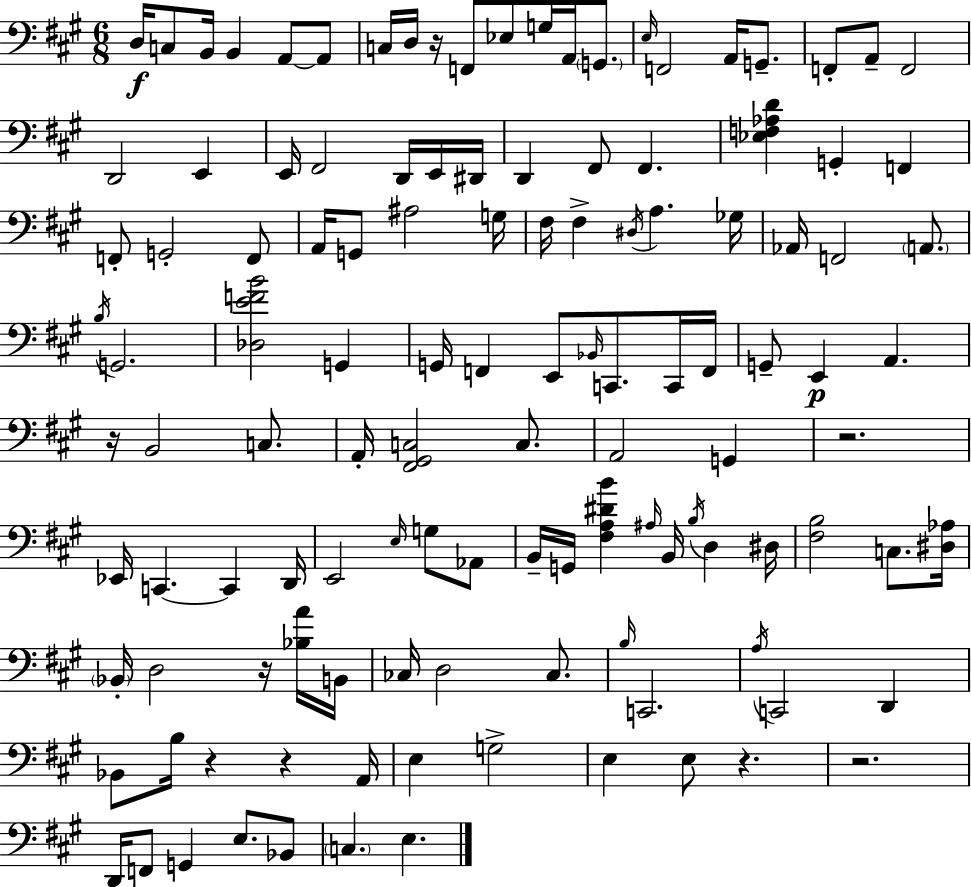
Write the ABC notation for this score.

X:1
T:
M:6/8
L:1/8
K:A clef=bass
!f!D,/2 =C, B,,/2 B,,2 A,,- A,, | =C,/2 D,/2 z/2 =F,, _E, =G,/2 A,,/2 =G,,3/2 | {E,/2} =F,,4 A,,/2 !tenuto!=G,,3/2 | .=F,, !tenuto!A,, =F,,4 |
D,,4 E,,2 | E,,/2 F,,4 D,,/2 E,,/2 ^D,,/2 | D,,2 F,, F,,3 | [_E,=F,_A,D]2 .=G,,2 =F,,2 |
.=F,, .=G,,4 =F,, | A,,/2 =G,, ^A,4 =G,/2 | F,/2 !accent!F,2 {/^D,/2} A,3 _G,/2 | _A,,/2 =F,,4 =A,,3/2 |
{/B,/2} =G,,6 | [_D,E=FB]4 =G,,2 | =G,,/2 =F,,2 E,, {_B,,/2} =C,,3/2 =C,,/2 =F,,/2 | !tenuto!=G,, !p!E,,2 A,,3 |
z/2 B,,4 =C,3/2 | .A,,/2 [F,,G,,=C,]4 =C,3/2 | A,,4 =G,,2 | z6 |
_E,,/2 =C,,3- =C,,2 D,,/2 | E,,4 {E,/2} =G, _A,, | !tenuto!B,,/2 =G,,/2 [F,A,^DB]2 {^A,/2} B,,/2 {/B,/2} =D,2 ^D,/2 | [F,B,]4 =C,3/2 [^D,_A,]/2 |
._B,,/2 D,4 z/2 [_B,A]/2 =B,,/2 | _C,/2 D,4 _C,3/2 | {B,/2} =C,,6 | {/A,/2} =C,,4 D,,2 |
_B,, =B,/2 z2 z2 A,,/2 | E,2 !accent!=G,4 | E,2 E, z3 | z6 |
D,,/2 =F,, =G,,2 E,3/2 _B,, | =C,3 E,3 |]